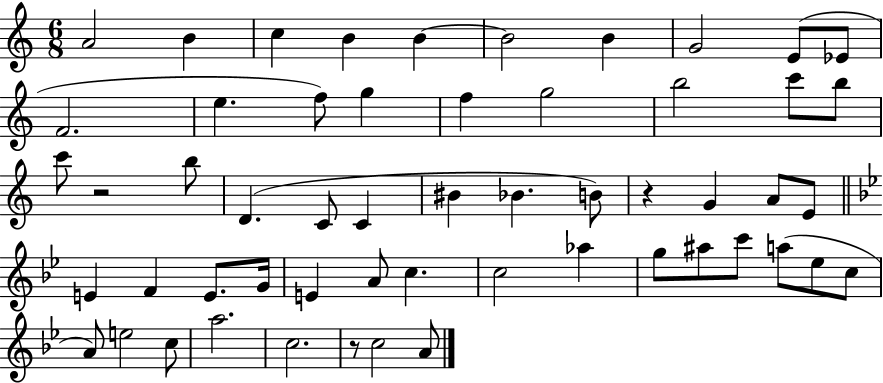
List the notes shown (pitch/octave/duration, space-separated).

A4/h B4/q C5/q B4/q B4/q B4/h B4/q G4/h E4/e Eb4/e F4/h. E5/q. F5/e G5/q F5/q G5/h B5/h C6/e B5/e C6/e R/h B5/e D4/q. C4/e C4/q B#4/q Bb4/q. B4/e R/q G4/q A4/e E4/e E4/q F4/q E4/e. G4/s E4/q A4/e C5/q. C5/h Ab5/q G5/e A#5/e C6/e A5/e Eb5/e C5/e A4/e E5/h C5/e A5/h. C5/h. R/e C5/h A4/e